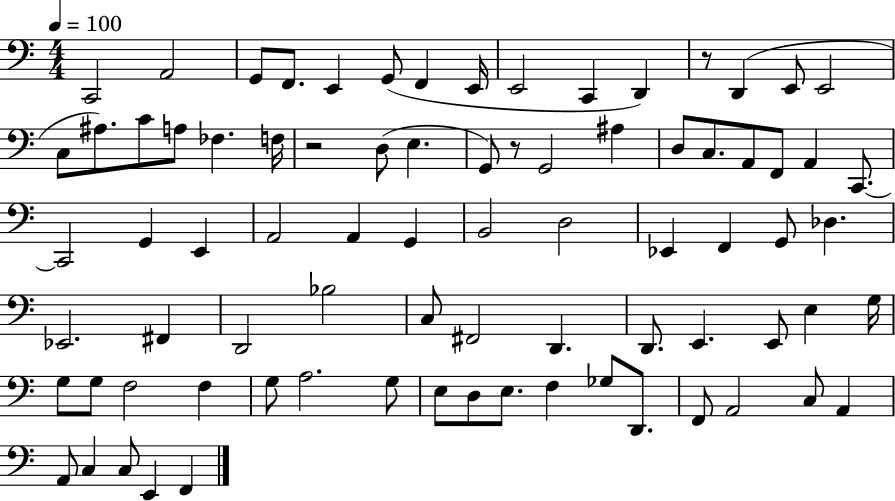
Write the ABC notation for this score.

X:1
T:
M:4/4
L:1/8
Q:1/4=100
K:C clef=bass
C,,4 A,,4 | G,, F,,3/2 E,,2 (G,, F,,2 E,,/2 | E,,4 C,,2 D,,2) | z (D,,2 E,, E,,4 |
C, ^A,3/2) C =A, _F,3 =F,/2 | z4 (D, E,3 | G,,) z G,,4 ^A,2 | D, C,3/2 A,, F,, A,,2 C,,3/2- |
C,,4 G,,2 E,,2 | A,,4 A,,2 G,,2 | B,,4 D,4 | _E,,2 F,,2 G,, _D,3 |
_E,,6 ^F,,2 | D,,4 _B,4 | C, ^F,,4 D,,3 | D,,3/2 E,,3 E,, E,2 G,/2 |
G, G, F,4 F,2 | G, A,6 G, | E, D, E,3/2 F,2 _G, D,,3/2 | F,, A,,4 C, A,,2 |
A,, C,2 C, E,,2 F,,2 |]